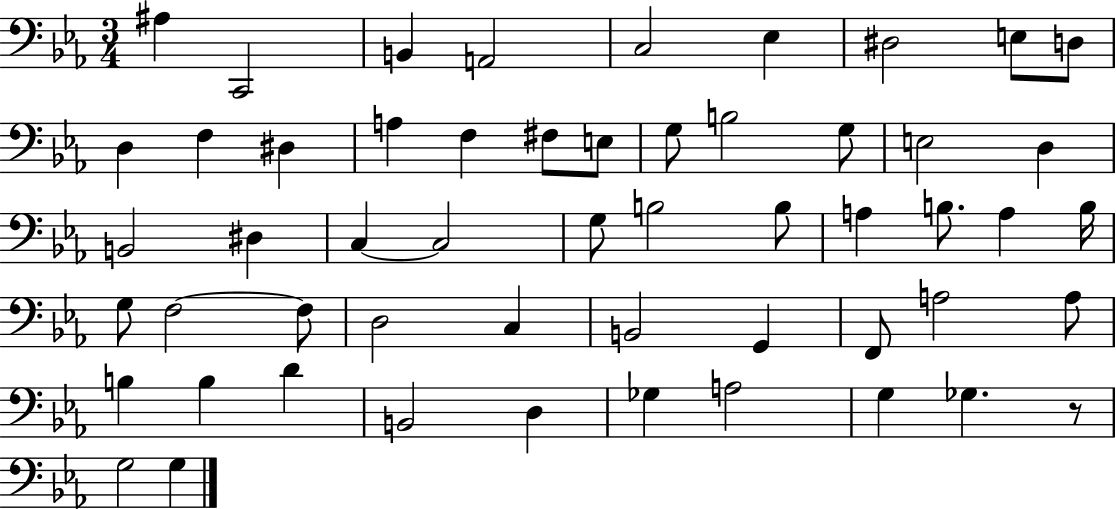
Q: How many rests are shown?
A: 1